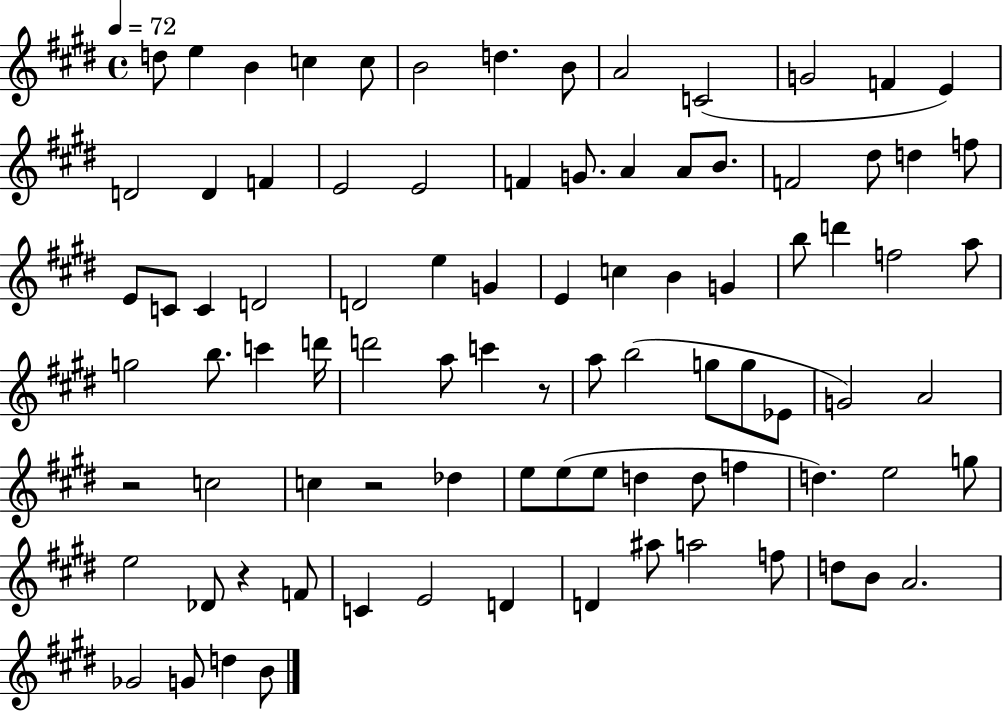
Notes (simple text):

D5/e E5/q B4/q C5/q C5/e B4/h D5/q. B4/e A4/h C4/h G4/h F4/q E4/q D4/h D4/q F4/q E4/h E4/h F4/q G4/e. A4/q A4/e B4/e. F4/h D#5/e D5/q F5/e E4/e C4/e C4/q D4/h D4/h E5/q G4/q E4/q C5/q B4/q G4/q B5/e D6/q F5/h A5/e G5/h B5/e. C6/q D6/s D6/h A5/e C6/q R/e A5/e B5/h G5/e G5/e Eb4/e G4/h A4/h R/h C5/h C5/q R/h Db5/q E5/e E5/e E5/e D5/q D5/e F5/q D5/q. E5/h G5/e E5/h Db4/e R/q F4/e C4/q E4/h D4/q D4/q A#5/e A5/h F5/e D5/e B4/e A4/h. Gb4/h G4/e D5/q B4/e